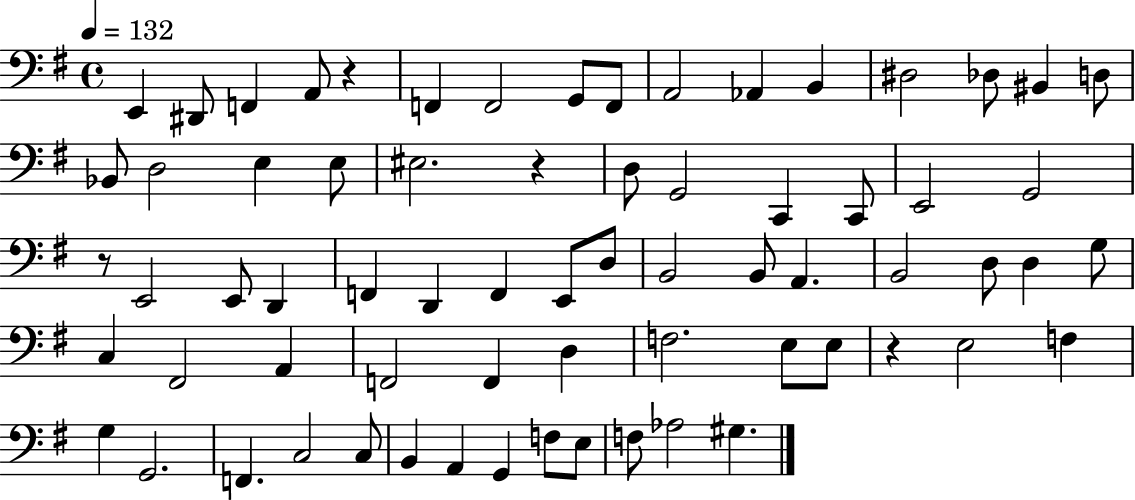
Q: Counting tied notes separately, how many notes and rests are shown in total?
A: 69